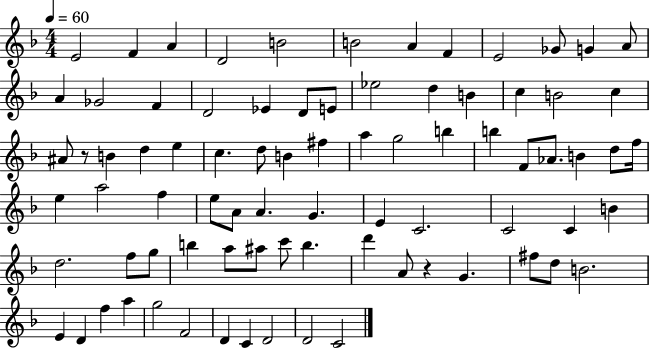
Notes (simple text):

E4/h F4/q A4/q D4/h B4/h B4/h A4/q F4/q E4/h Gb4/e G4/q A4/e A4/q Gb4/h F4/q D4/h Eb4/q D4/e E4/e Eb5/h D5/q B4/q C5/q B4/h C5/q A#4/e R/e B4/q D5/q E5/q C5/q. D5/e B4/q F#5/q A5/q G5/h B5/q B5/q F4/e Ab4/e. B4/q D5/e F5/s E5/q A5/h F5/q E5/e A4/e A4/q. G4/q. E4/q C4/h. C4/h C4/q B4/q D5/h. F5/e G5/e B5/q A5/e A#5/e C6/e B5/q. D6/q A4/e R/q G4/q. F#5/e D5/e B4/h. E4/q D4/q F5/q A5/q G5/h F4/h D4/q C4/q D4/h D4/h C4/h